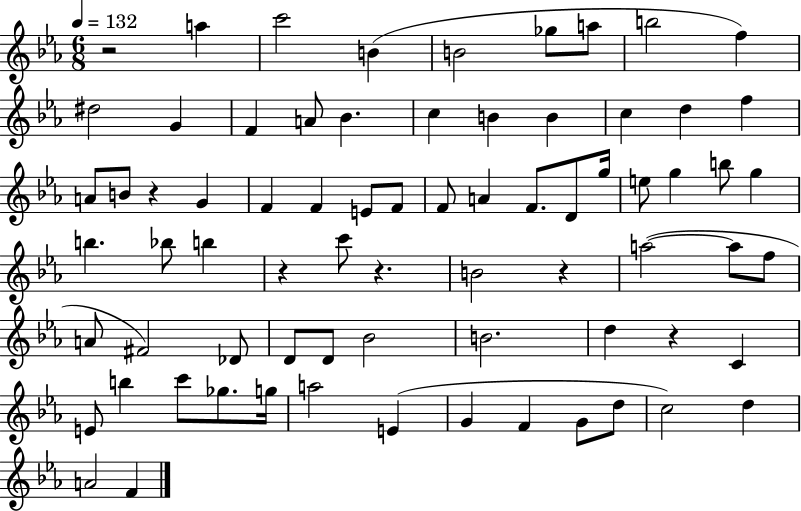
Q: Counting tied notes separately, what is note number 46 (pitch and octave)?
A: Db4